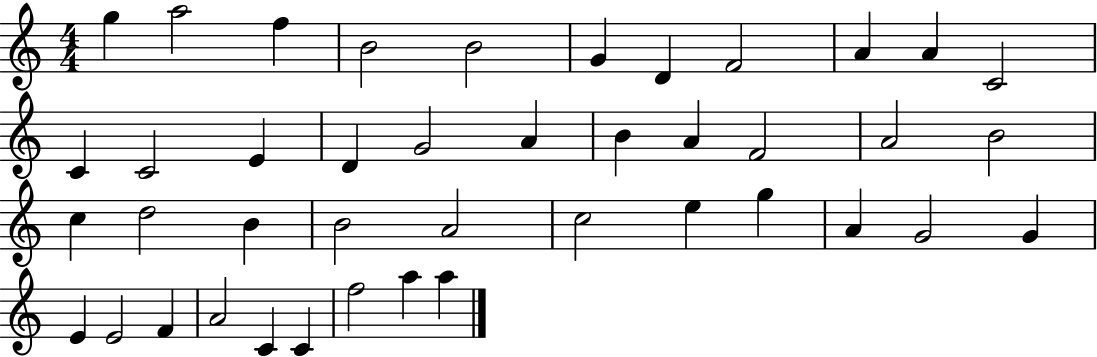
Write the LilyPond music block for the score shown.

{
  \clef treble
  \numericTimeSignature
  \time 4/4
  \key c \major
  g''4 a''2 f''4 | b'2 b'2 | g'4 d'4 f'2 | a'4 a'4 c'2 | \break c'4 c'2 e'4 | d'4 g'2 a'4 | b'4 a'4 f'2 | a'2 b'2 | \break c''4 d''2 b'4 | b'2 a'2 | c''2 e''4 g''4 | a'4 g'2 g'4 | \break e'4 e'2 f'4 | a'2 c'4 c'4 | f''2 a''4 a''4 | \bar "|."
}